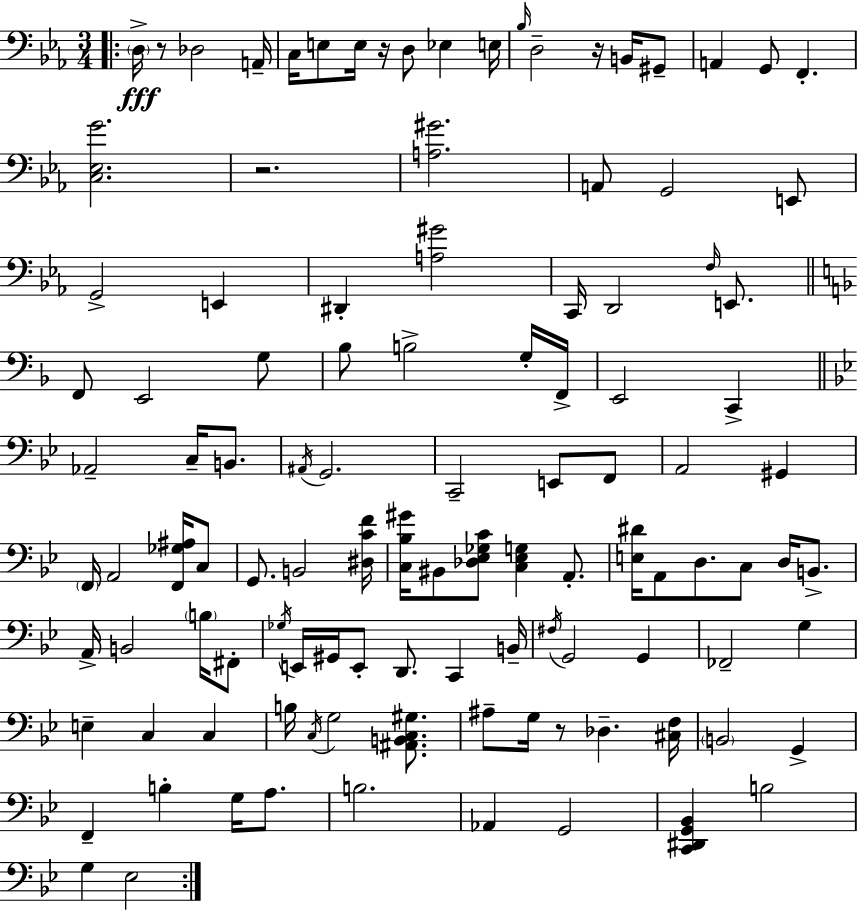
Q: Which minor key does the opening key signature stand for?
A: C minor